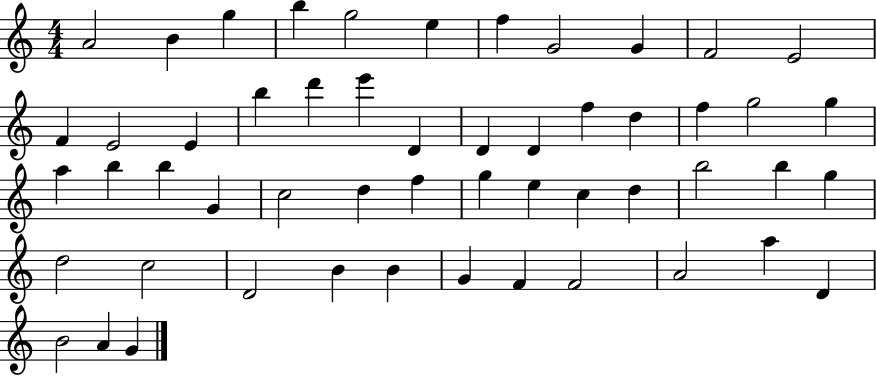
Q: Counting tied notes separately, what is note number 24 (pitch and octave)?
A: G5